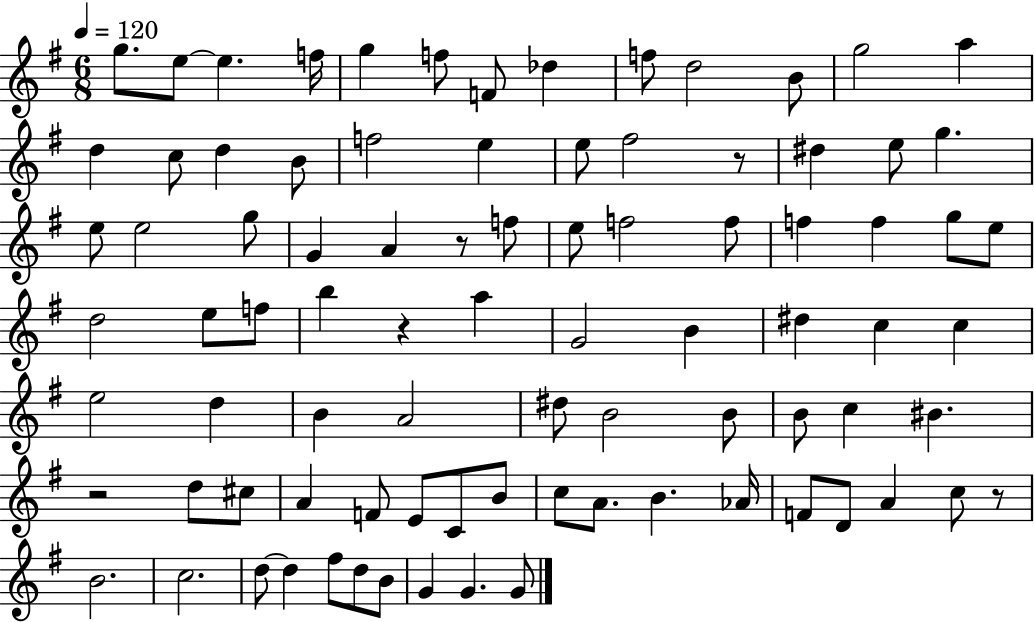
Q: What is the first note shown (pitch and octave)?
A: G5